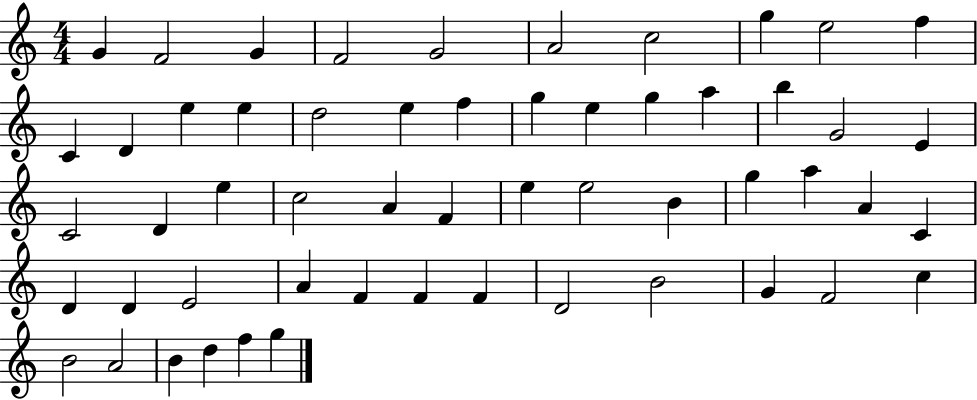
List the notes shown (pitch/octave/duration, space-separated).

G4/q F4/h G4/q F4/h G4/h A4/h C5/h G5/q E5/h F5/q C4/q D4/q E5/q E5/q D5/h E5/q F5/q G5/q E5/q G5/q A5/q B5/q G4/h E4/q C4/h D4/q E5/q C5/h A4/q F4/q E5/q E5/h B4/q G5/q A5/q A4/q C4/q D4/q D4/q E4/h A4/q F4/q F4/q F4/q D4/h B4/h G4/q F4/h C5/q B4/h A4/h B4/q D5/q F5/q G5/q